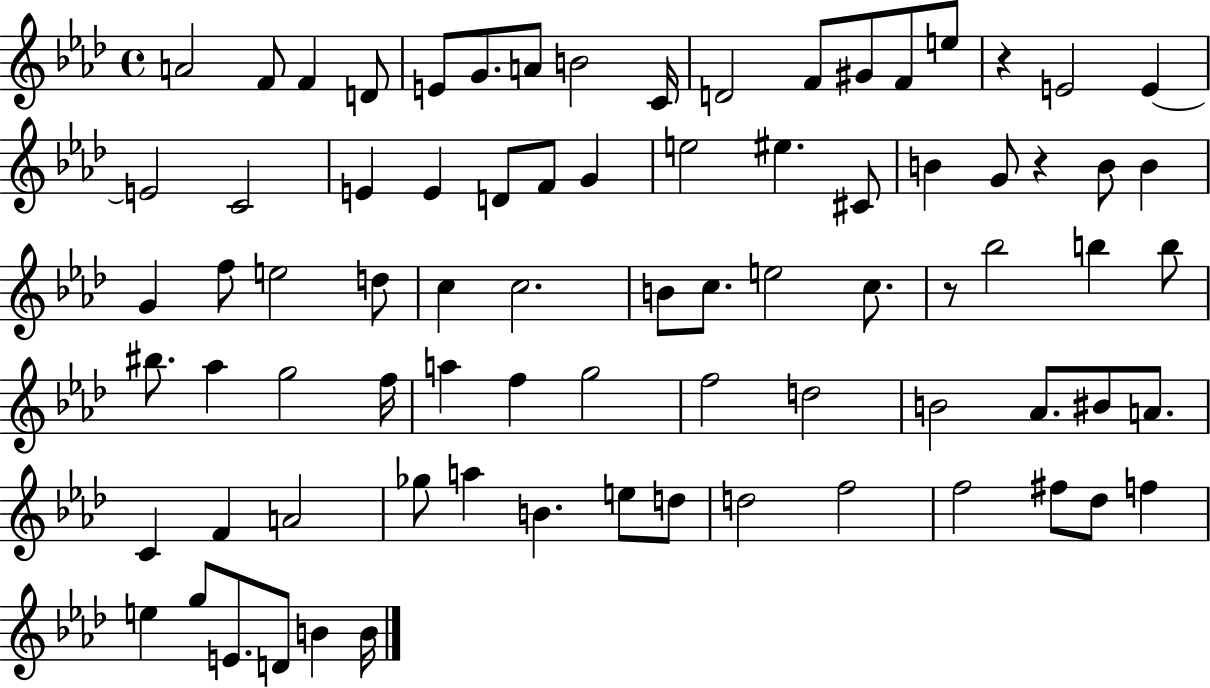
X:1
T:
M:C
L:1/8
K:Ab
=A4 F F2 =D | =E G3/2 =A =B4 C/2 | =D4 F ^G F =e | z2 =E4 =E2- |
=E4 C4 | =E2 =E2 =D F G2 | =e4 ^e3 ^C | =B2 G z2 =B =B2 |
G2 f =e4 =d | c2 c6 | =B c3/2 =e4 c3/2 | z b4 =b2 =b |
^b3/2 a2 g4 f/2 | =a2 f2 g4 | f4 =d4 | =B4 A3/2 ^B =A3/2 |
C2 F2 =A4 | _g =a2 =B3 =e =d | =d4 f4 | f4 ^f d =f2 |
=e2 g =E3/2 =D =B2 =B/2 |]